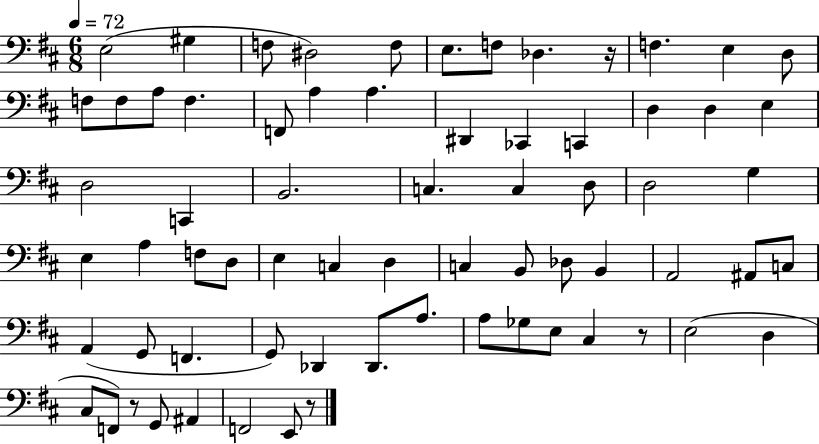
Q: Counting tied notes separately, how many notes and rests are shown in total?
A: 69